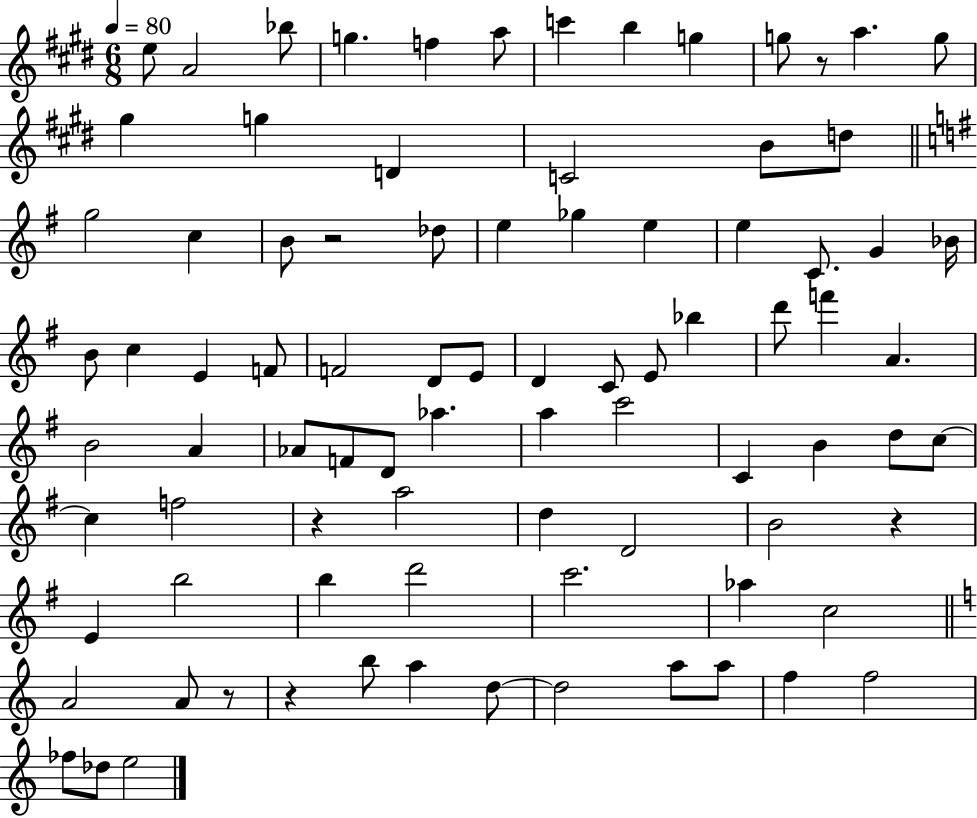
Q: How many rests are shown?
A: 6